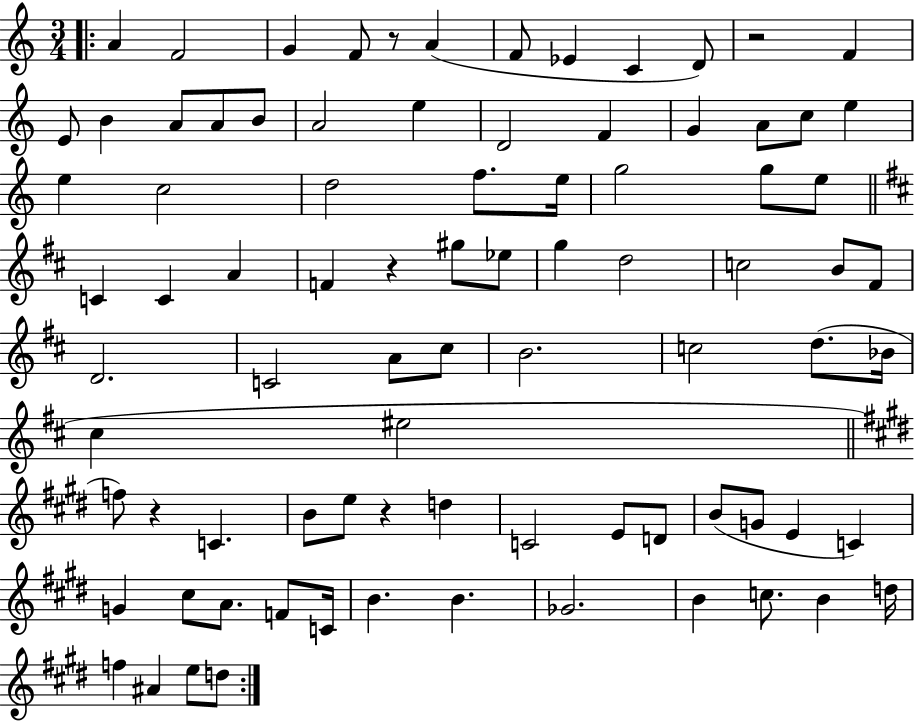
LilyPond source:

{
  \clef treble
  \numericTimeSignature
  \time 3/4
  \key c \major
  \repeat volta 2 { \bar ".|:" a'4 f'2 | g'4 f'8 r8 a'4( | f'8 ees'4 c'4 d'8) | r2 f'4 | \break e'8 b'4 a'8 a'8 b'8 | a'2 e''4 | d'2 f'4 | g'4 a'8 c''8 e''4 | \break e''4 c''2 | d''2 f''8. e''16 | g''2 g''8 e''8 | \bar "||" \break \key b \minor c'4 c'4 a'4 | f'4 r4 gis''8 ees''8 | g''4 d''2 | c''2 b'8 fis'8 | \break d'2. | c'2 a'8 cis''8 | b'2. | c''2 d''8.( bes'16 | \break cis''4 eis''2 | \bar "||" \break \key e \major f''8) r4 c'4. | b'8 e''8 r4 d''4 | c'2 e'8 d'8 | b'8( g'8 e'4 c'4) | \break g'4 cis''8 a'8. f'8 c'16 | b'4. b'4. | ges'2. | b'4 c''8. b'4 d''16 | \break f''4 ais'4 e''8 d''8 | }
}